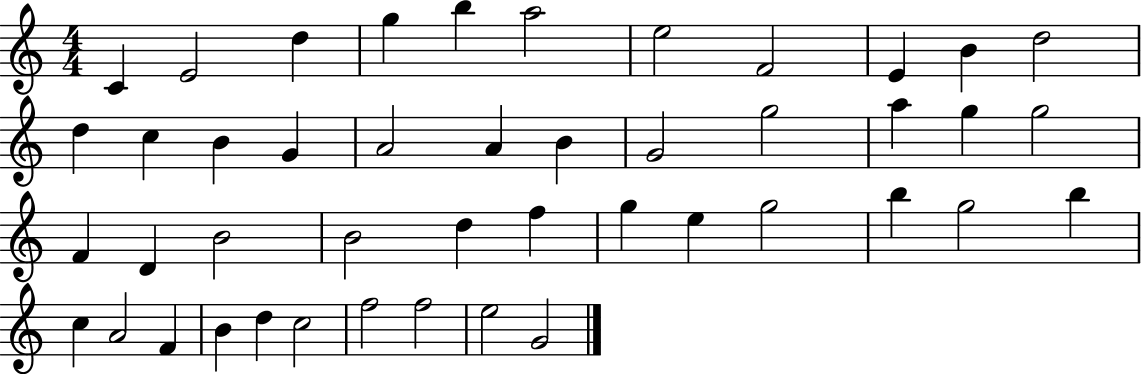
X:1
T:
M:4/4
L:1/8
K:C
C2 E4 d2 | g2 b2 a4 | e4 F4 | E2 B2 d4 |
d2 c2 B2 G2 | A4 A2 B2 | G4 g4 | a2 g2 g4 |
F2 D2 B4 | B4 d2 f2 | g2 e2 g4 | b2 g4 b2 |
c2 A4 F2 | B2 d2 c4 | f4 f4 | e4 G4 |]